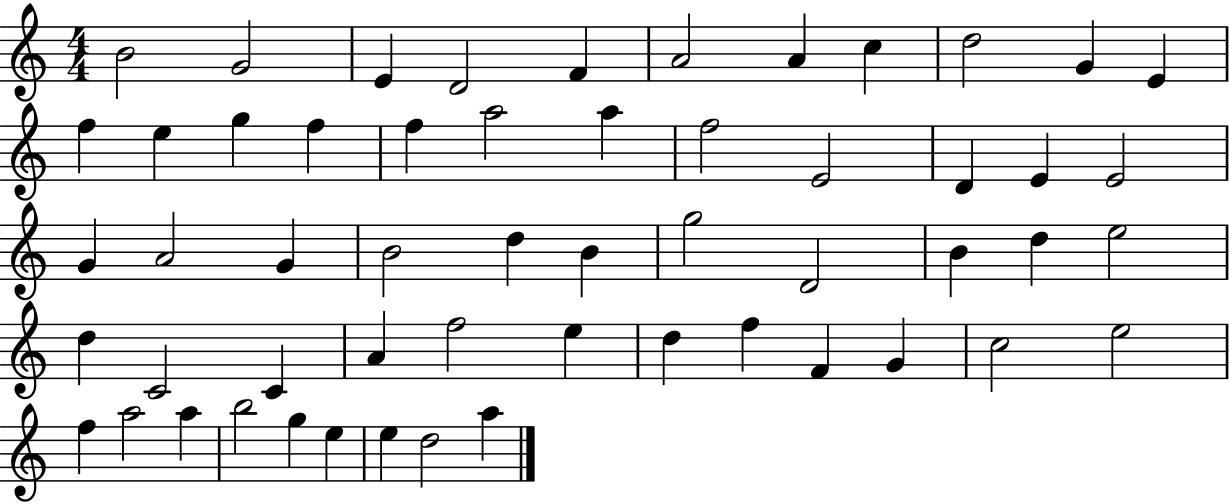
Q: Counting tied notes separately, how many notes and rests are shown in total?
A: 55